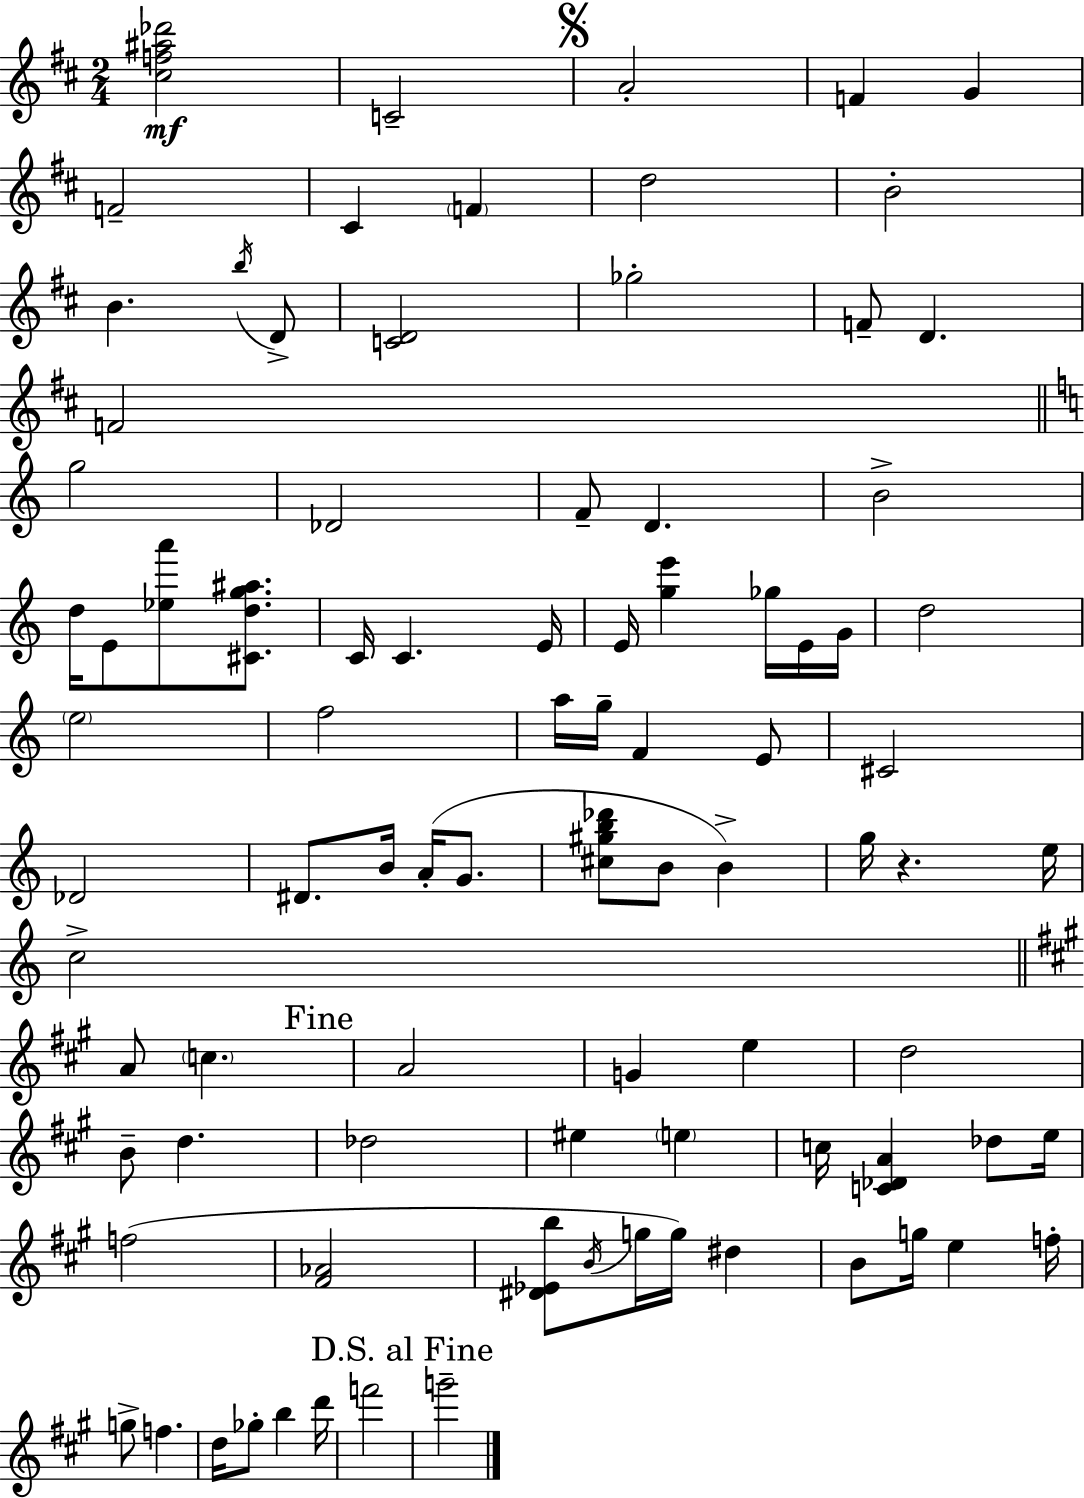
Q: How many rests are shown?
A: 1